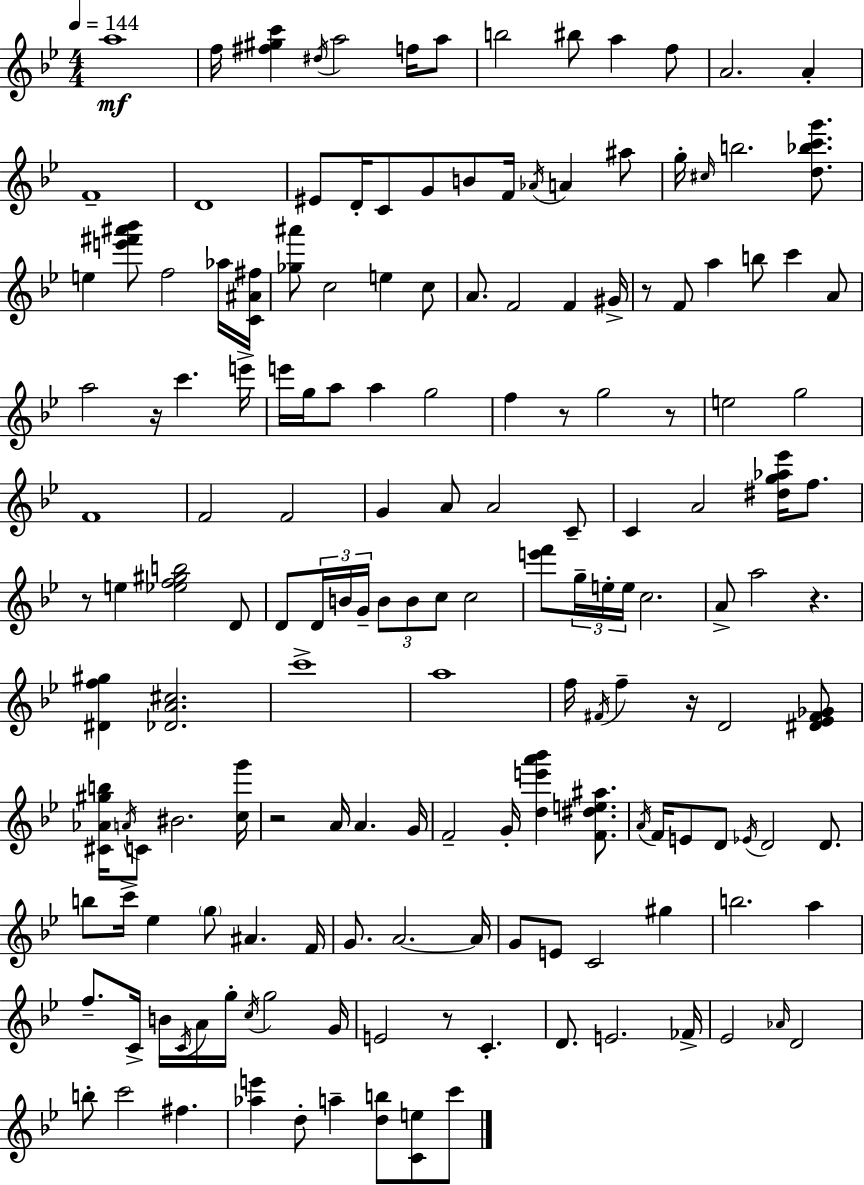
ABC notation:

X:1
T:
M:4/4
L:1/8
Q:1/4=144
K:Gm
!mf!a8 | f/2 [^f^gc']2 {/^d/2} a4 =f/2 a | =b4 ^b a2 f | A6 .A2 |
!tenuto!F8 | D8 | ^E .D/2 C G =B F/2 {/_A/2} =A2 ^a | .g/2 {^c/2} =b6 [d_b=c'g']3/2 |
=e2 [=e'^f'^a'b'] =f4 _a/2 [C^A^f]/2 | [_g^a'] c4 =e2 c | A3/2 F4 F2 !accent!^G/2 | z F a2 =b c'2 A |
a4 z/2 c'3 !accent!=e'/2 | =e'/2 g/2 a a2 g4 | f2 z g4 z | =e4 g4 |
F8 | F4 F4 | G2 A A4 !tenuto!C | C2 A4 [^dg_ae']/2 f3/2 |
z =e2 [_ef^g=b]4 D | D (3D/2 =B/2 !tenuto!G/2 (3=B =B c c4 | [=e'f'] (3!tenuto!g/2 .=e/2 =e/2 c6 | !accent!A a4 z3 |
[^Df^g]2 [_DA^c]6 | !accent!c'8 | a8 | f/2 {/^F/2} !tenuto!=f2 z/2 D4 [^DE^F_G] |
[^C_A^g=b]/2 {/=A/2} =C ^B6 [=c=g']/2 | z4 A/2 A3 G/2 | !tenuto!F4 .G/2 [d=e'a'b']2 [F^d=e^a]3/2 | {/A/2} F/2 =E D {/_E/2} D4 D3/2 |
=b !accent!c'/2 e2 g ^A3 F/2 | G3/2 A6- A/2 | G =E C4 ^g2 | =b6 a2 |
!tenuto!f3/2 !accent!C/2 =B/2 {/C/2} A/2 .g/2 {/c/2} g4 G/2 | =E4 z .C3 | D3/2 =E6 !accent!_F/2 | E4 {_A/2} D4 |
.=b c'4 ^f3 | [_a=e']2 .d !tenuto!=a2 [d=b] [C=e] c' |]